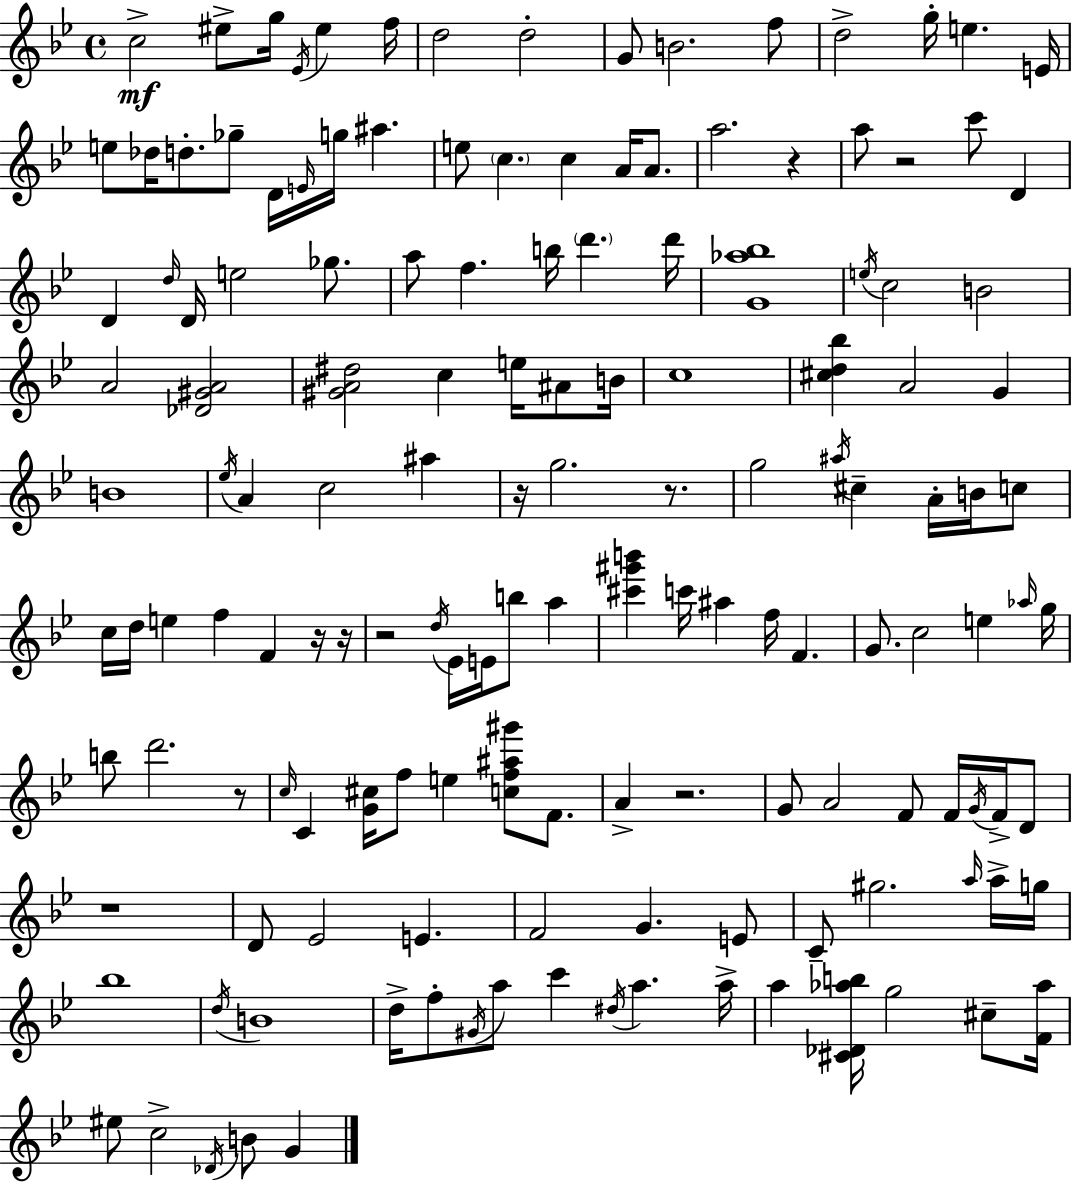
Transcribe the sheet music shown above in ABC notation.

X:1
T:
M:C
L:1/8
K:Gm
!mf!!accent!c4 !accent!^e g/2 {/_E/2} ^e2 f/2 | d4 .d4 | G =B6 f | !accent!d4 .g/2 =e3 =E/2 |
=e _d/2 .=d3/2 !tenuto!_g =D/2 {=E/2} =g/2 ^a3 | =e c3 c2 A/2 A3/2 | a6 z2 | a z4 c' D2 |
D2 {d/2} D/2 =e4 _g3/2 | a f3 =b/2 d'3 d'/2 | [G_ab]8 | {/=e/2} c4 =B4 |
A4 [_D^GA]4 | [^GA^d]4 c2 =e/2 ^A =B/2 | c8 | [^cdb]2 A4 G2 |
=B8 | {/e/2} A2 c4 ^a2 | z/2 g6 z3/2 | g4 {/^a/2} !tenuto!^c2 .=A/2 =B/2 =c |
c/2 d/2 =e2 f2 F2 z/2 z/2 | z4 {/d/2} E/2 =E/2 =b a2 | [^c'^g'=b']2 =c'/2 ^a2 f/2 F3 | G3/2 c4 =e2 {_a/2} g/2 |
=b d'6 z | {c/2} C2 [G^c]/2 f =e2 [=cf^a^g'] F3/2 | !accent!A2 z6 | G A4 F F/2 {/G/2} !accent!F/2 D |
z8 | D E4 =E3 | F4 G3 =E | !tenuto!C ^g6 {a/2} !accent!a/2 =g/2 |
b8 | {/d/2} =B8 | !accent!d/2 .f {/^G/2} a c'2 {/^d/2} a3 !accent!a/2 | a2 [^C_D_a=b]/2 g4 !tenuto!^c [F_a]/2 |
^e !accent!c4 {/_D/2} =B G2 |]